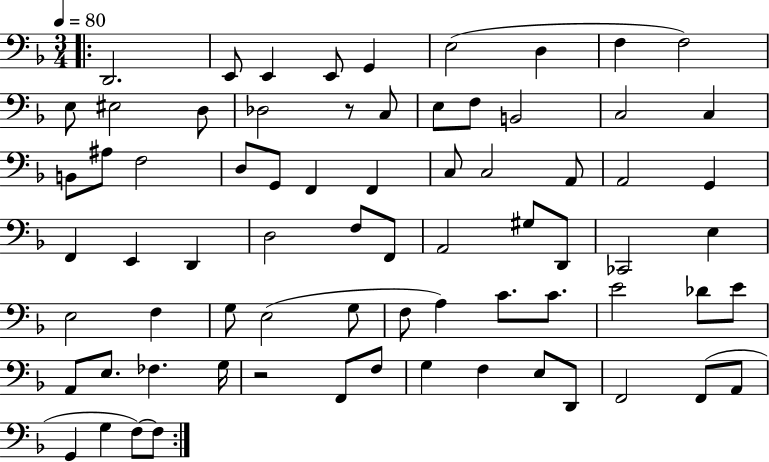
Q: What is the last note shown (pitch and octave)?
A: F3